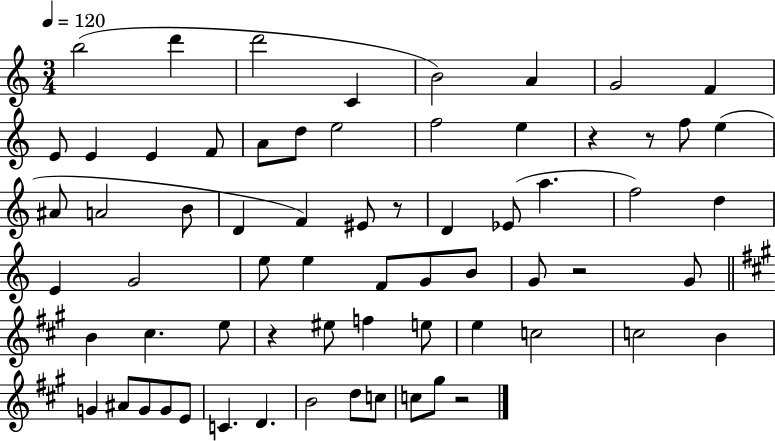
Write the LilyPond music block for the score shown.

{
  \clef treble
  \numericTimeSignature
  \time 3/4
  \key c \major
  \tempo 4 = 120
  b''2( d'''4 | d'''2 c'4 | b'2) a'4 | g'2 f'4 | \break e'8 e'4 e'4 f'8 | a'8 d''8 e''2 | f''2 e''4 | r4 r8 f''8 e''4( | \break ais'8 a'2 b'8 | d'4 f'4) eis'8 r8 | d'4 ees'8( a''4. | f''2) d''4 | \break e'4 g'2 | e''8 e''4 f'8 g'8 b'8 | g'8 r2 g'8 | \bar "||" \break \key a \major b'4 cis''4. e''8 | r4 eis''8 f''4 e''8 | e''4 c''2 | c''2 b'4 | \break g'4 ais'8 g'8 g'8 e'8 | c'4. d'4. | b'2 d''8 c''8 | c''8 gis''8 r2 | \break \bar "|."
}